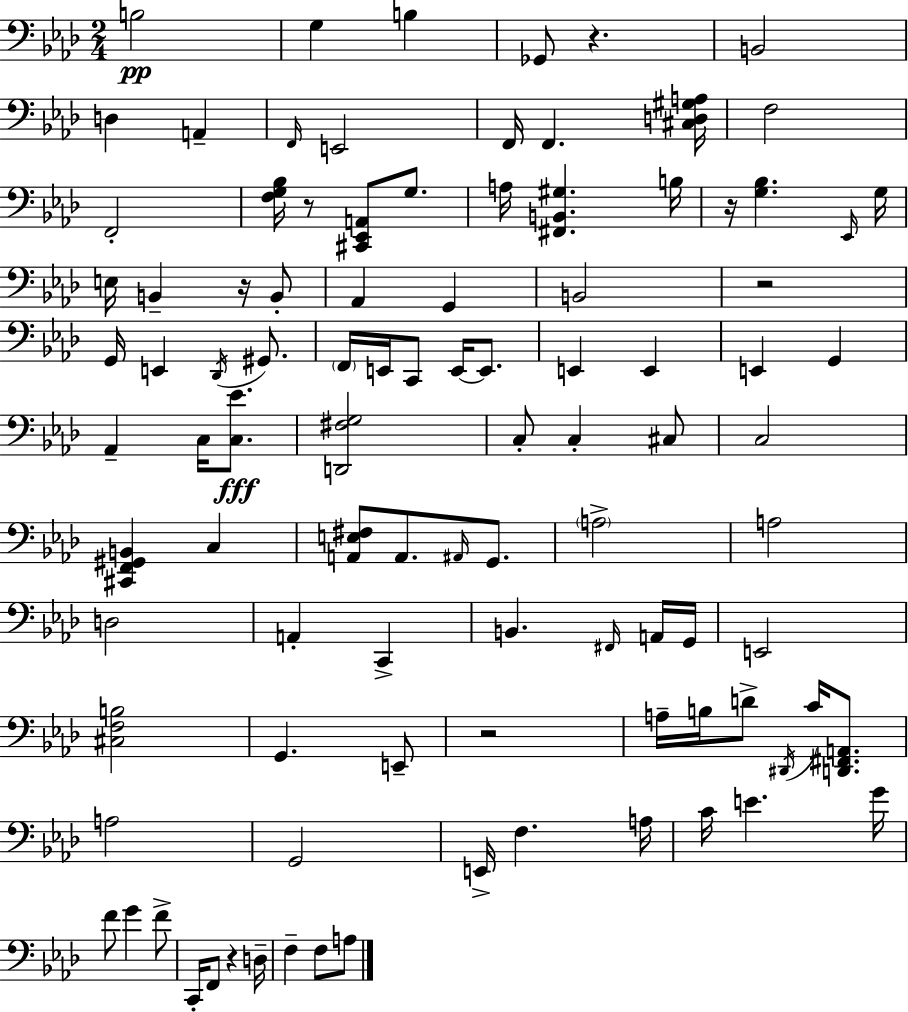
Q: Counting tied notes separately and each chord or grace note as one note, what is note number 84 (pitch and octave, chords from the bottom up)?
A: F4